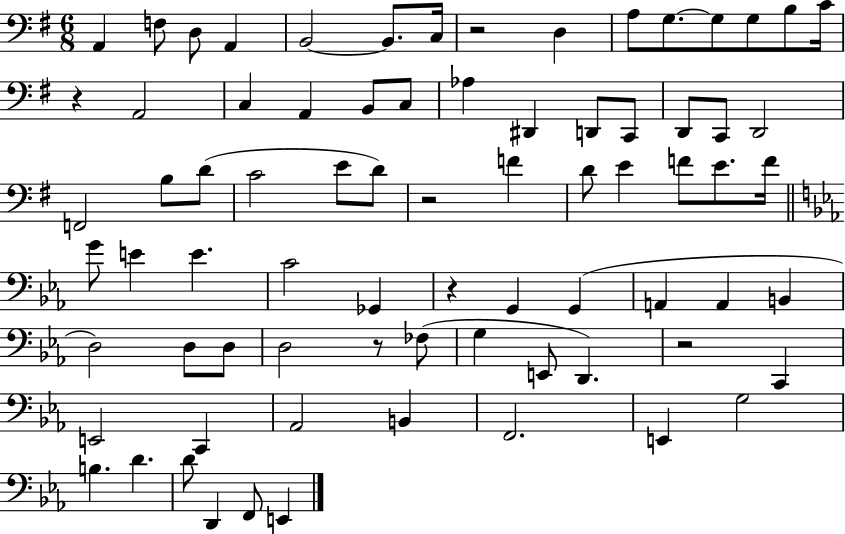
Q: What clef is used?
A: bass